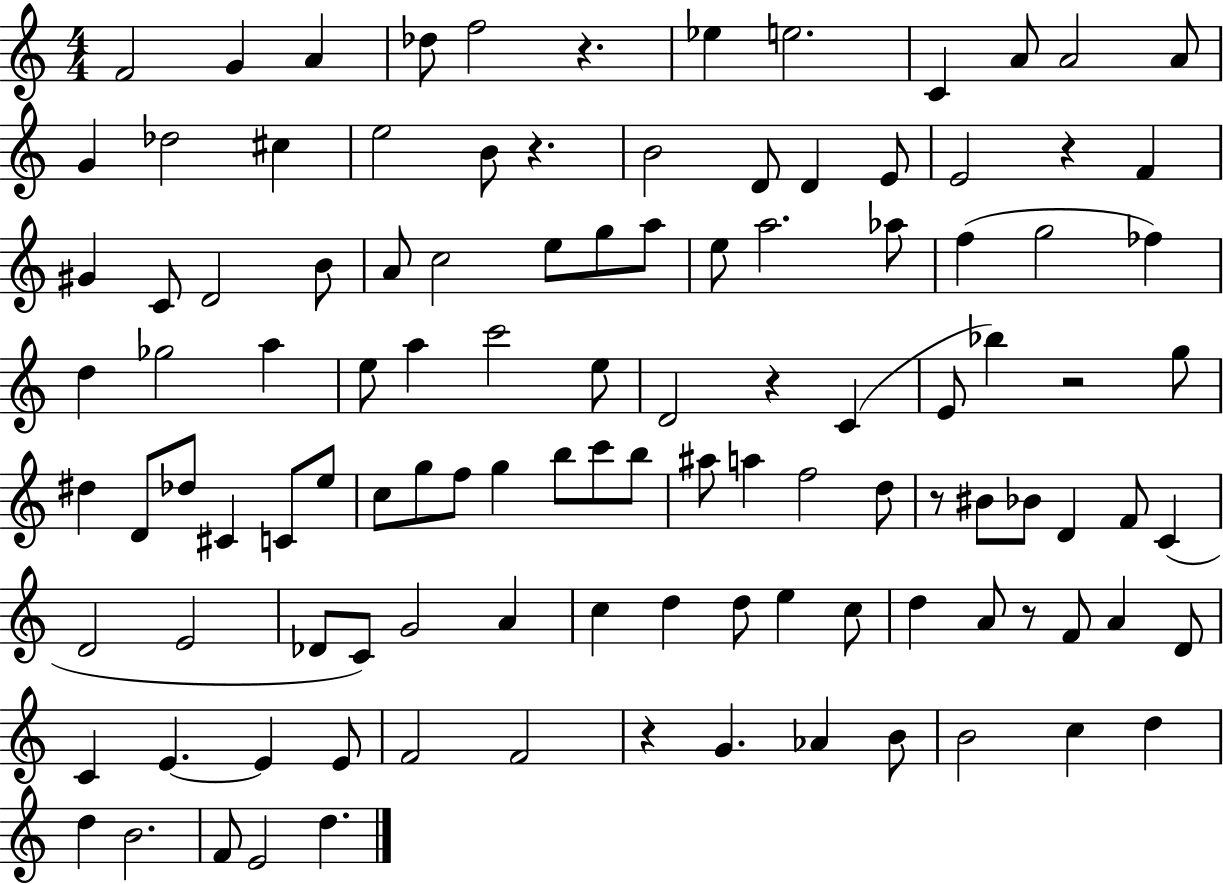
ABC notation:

X:1
T:
M:4/4
L:1/8
K:C
F4 G2 A2 | _d f4 z3 | _e2 =e6 | C2 A A4 A |
G2 _d4 ^c2 | e4 B z3 | B4 D D2 E | E4 z2 F2 |
^G2 C D4 B | A c4 e g a | e a6 _a | (f2 g4 _f2) |
d2 _g4 a2 | e a2 c'4 e | D4 z2 (C2 | E _b2) z4 g |
^d2 =D _d ^C2 =C e | c g f g2 b c' b | ^a =a2 f4 d | z ^B _B D2 F (C2 |
D4 E4 | _D C) G4 A2 | c2 d2 d e2 c | d2 A z F A2 D |
C2 E3- E2 E | F4 F4 | z2 G3 _A2 B | B4 c2 d2 |
d2 B6 | F E4 d3 |]